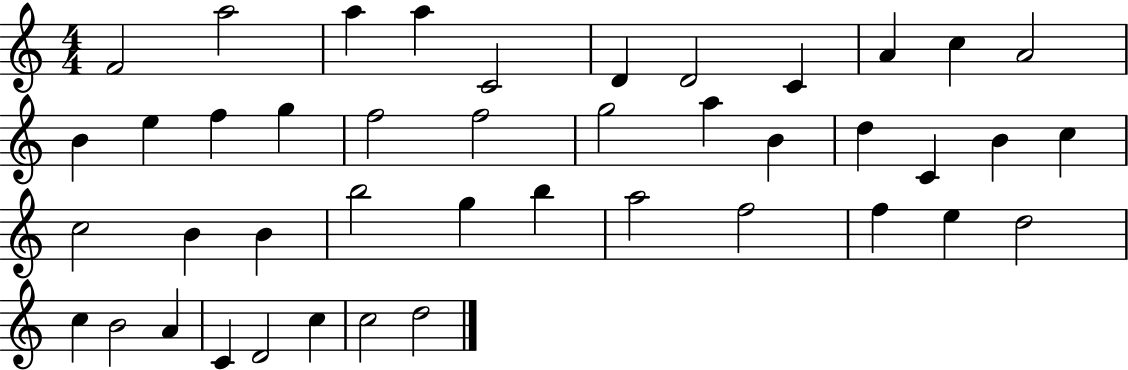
{
  \clef treble
  \numericTimeSignature
  \time 4/4
  \key c \major
  f'2 a''2 | a''4 a''4 c'2 | d'4 d'2 c'4 | a'4 c''4 a'2 | \break b'4 e''4 f''4 g''4 | f''2 f''2 | g''2 a''4 b'4 | d''4 c'4 b'4 c''4 | \break c''2 b'4 b'4 | b''2 g''4 b''4 | a''2 f''2 | f''4 e''4 d''2 | \break c''4 b'2 a'4 | c'4 d'2 c''4 | c''2 d''2 | \bar "|."
}